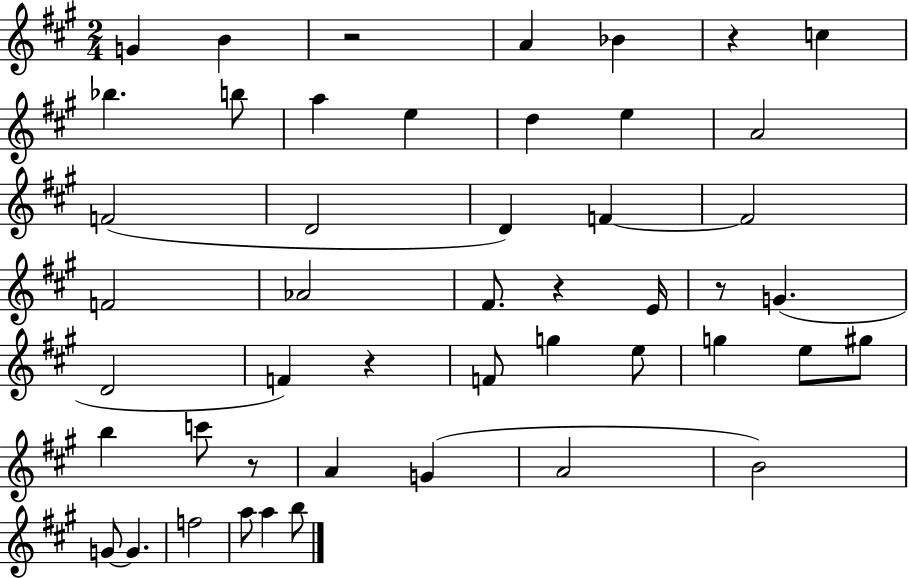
X:1
T:
M:2/4
L:1/8
K:A
=G2 B2 | z4 | A2 _B2 | z2 =c2 |
_b3 =b | a2 e2 | d2 e2 | A4 |
(=F4 | D4 | D2) =F2- | =F4 |
=F4 | _A4 | F3/2 z2 E/2 | z (=G3 |
D4 | =F2) z2 | =F =g2 e | =g2 e ^g |
b2 =c' z | A2 (=G2 | A4 | B4) |
=G- =G3 | =f4 | a a2 b |]